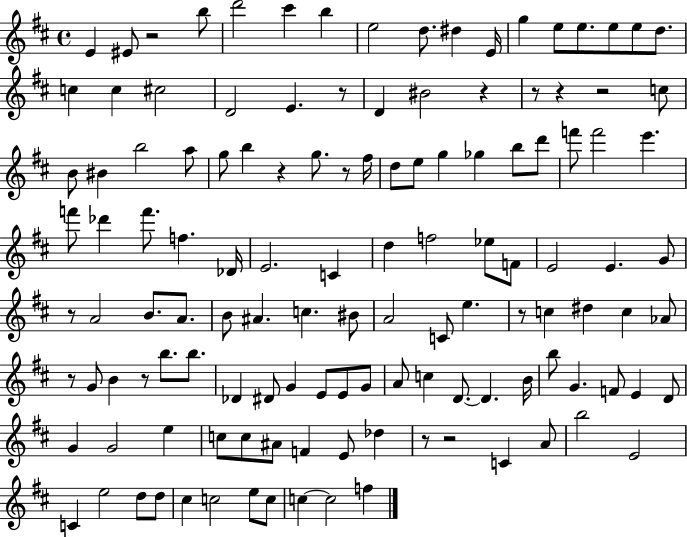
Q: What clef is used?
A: treble